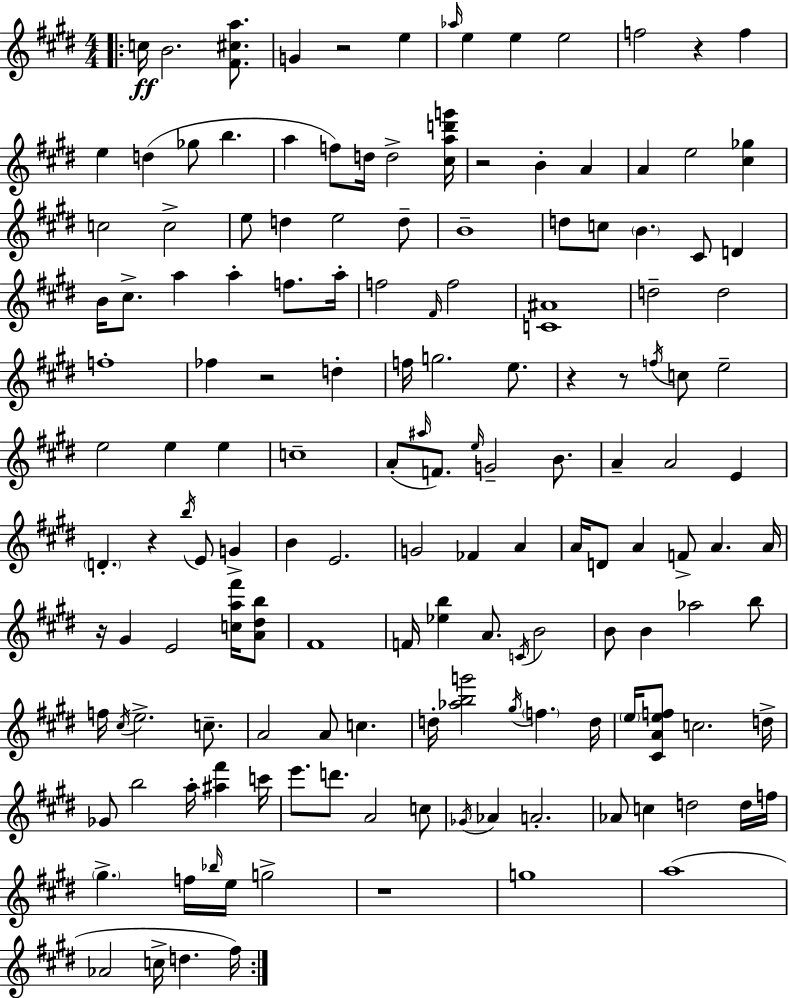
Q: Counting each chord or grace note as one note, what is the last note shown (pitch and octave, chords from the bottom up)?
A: F#5